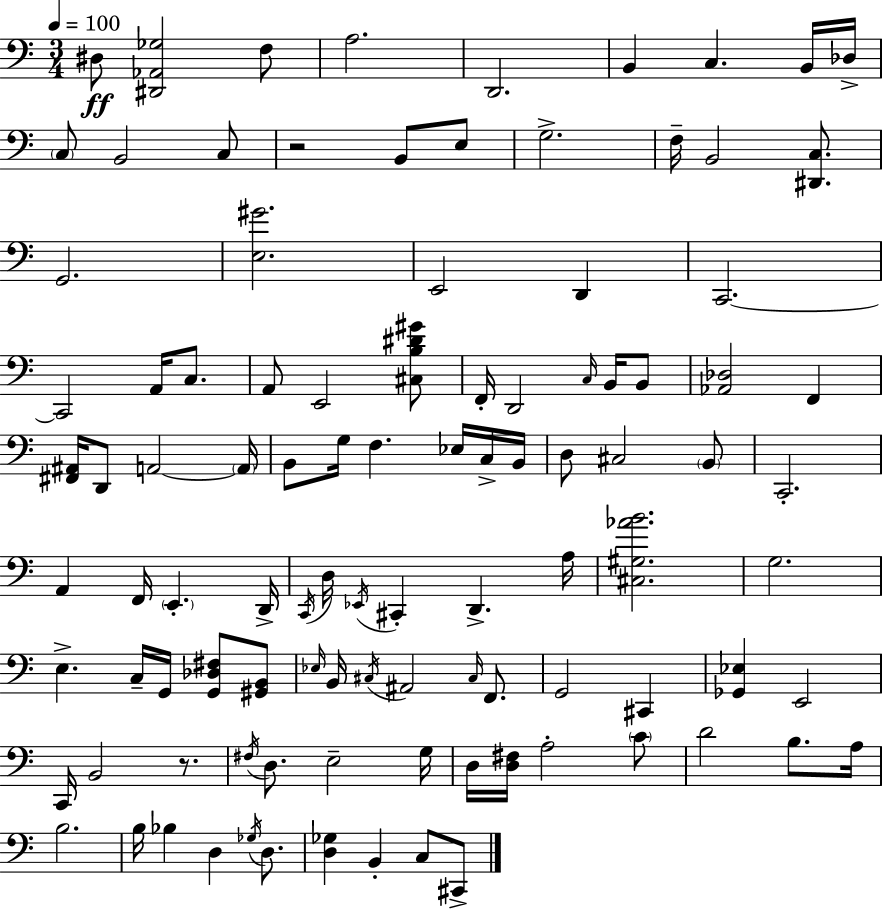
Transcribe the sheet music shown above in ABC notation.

X:1
T:
M:3/4
L:1/8
Q:1/4=100
K:C clef=bass
!ff!^D, [^D,,_A,,_G,]4 F, | A,6 | D,,6 | B,,2 C,3 B,,/2 !accent!_D,/2 |
C, B,,4 C, | z4 B,, E, | !accent!G,6 | !tenuto!F,/2 B,,4 [^D,,C,]3/2 |
G,,6 | [E,^G]6 | E,,4 D,,2 | C,,6- |
C,,4 A,,/2 C,3/2 | A,, E,,4 [^C,B,^D^G] | .F,,/2 D,,4 {C,/2} B,,/2 B,, | [_A,,_D,]4 F,,2 |
[^F,,^A,,]/2 D,, =A,,4- =A,,/2 | B,, G,/2 F,3 _E,/2 !accent!C,/2 B,,/2 | D, ^C,4 B,, | .C,,6 |
A,,2 F,,/2 .E,,3 !accent!D,,/2 | {/C,,/2} D,/2 {/_E,,/2} .^C,,2 !accent!D,,3 A,/2 | [^C,^G,_AB]6 | G,6 |
!accent!E,3 !tenuto!C,/2 G,,/2 [G,,_D,^F,] [^G,,B,,] | {_E,/2} B,,/2 {/^C,/2} ^A,,4 {^C,/2} F,,3/2 | G,,4 ^C,,2 | [_G,,_E,]2 =E,,4 |
C,,/2 B,,4 z3/2 | {/^F,/2} D,3/2 !tenuto!E,4 G,/2 | D,/2 [D,^F,]/2 .A,4 C | D4 B,3/2 A,/2 |
B,6 | B,/2 _B,2 D,2 {/_G,/2} D,3/2 | [D,_G,]2 .B,,2 C, !accent!^C,, |]